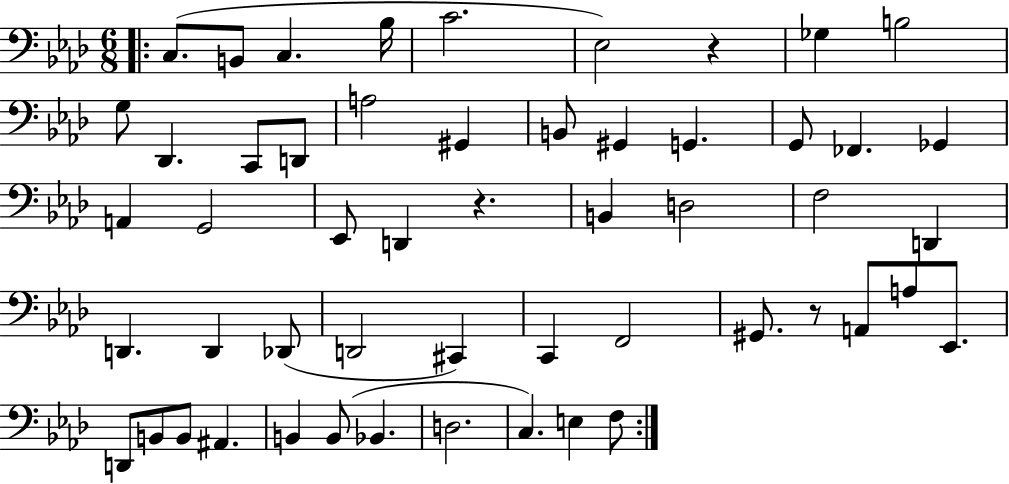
{
  \clef bass
  \numericTimeSignature
  \time 6/8
  \key aes \major
  \repeat volta 2 { \bar ".|:" c8.( b,8 c4. bes16 | c'2. | ees2) r4 | ges4 b2 | \break g8 des,4. c,8 d,8 | a2 gis,4 | b,8 gis,4 g,4. | g,8 fes,4. ges,4 | \break a,4 g,2 | ees,8 d,4 r4. | b,4 d2 | f2 d,4 | \break d,4. d,4 des,8( | d,2 cis,4) | c,4 f,2 | gis,8. r8 a,8 a8 ees,8. | \break d,8 b,8 b,8 ais,4. | b,4 b,8( bes,4. | d2. | c4.) e4 f8 | \break }
}